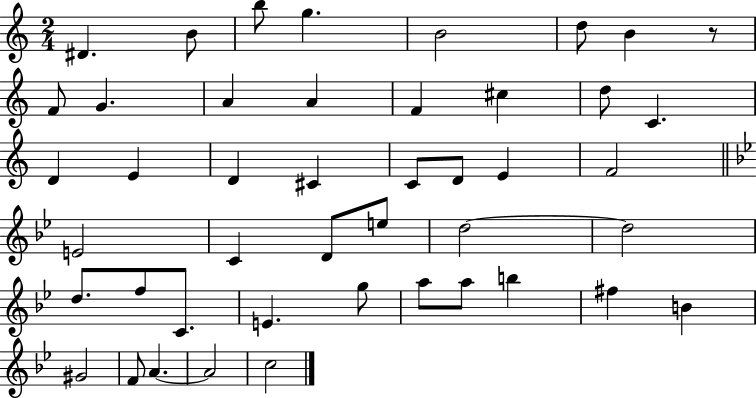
{
  \clef treble
  \numericTimeSignature
  \time 2/4
  \key c \major
  dis'4. b'8 | b''8 g''4. | b'2 | d''8 b'4 r8 | \break f'8 g'4. | a'4 a'4 | f'4 cis''4 | d''8 c'4. | \break d'4 e'4 | d'4 cis'4 | c'8 d'8 e'4 | f'2 | \break \bar "||" \break \key bes \major e'2 | c'4 d'8 e''8 | d''2~ | d''2 | \break d''8. f''8 c'8. | e'4. g''8 | a''8 a''8 b''4 | fis''4 b'4 | \break gis'2 | f'8 a'4.~ | a'2 | c''2 | \break \bar "|."
}